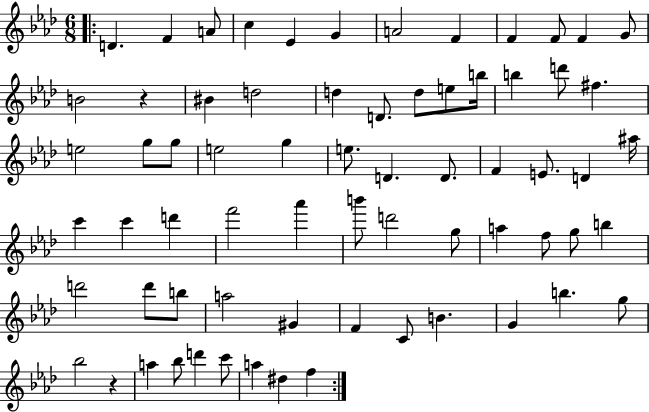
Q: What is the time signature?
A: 6/8